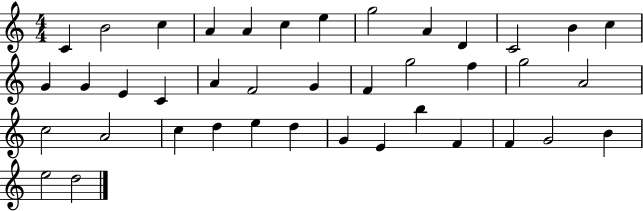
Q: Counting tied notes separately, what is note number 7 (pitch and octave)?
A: E5